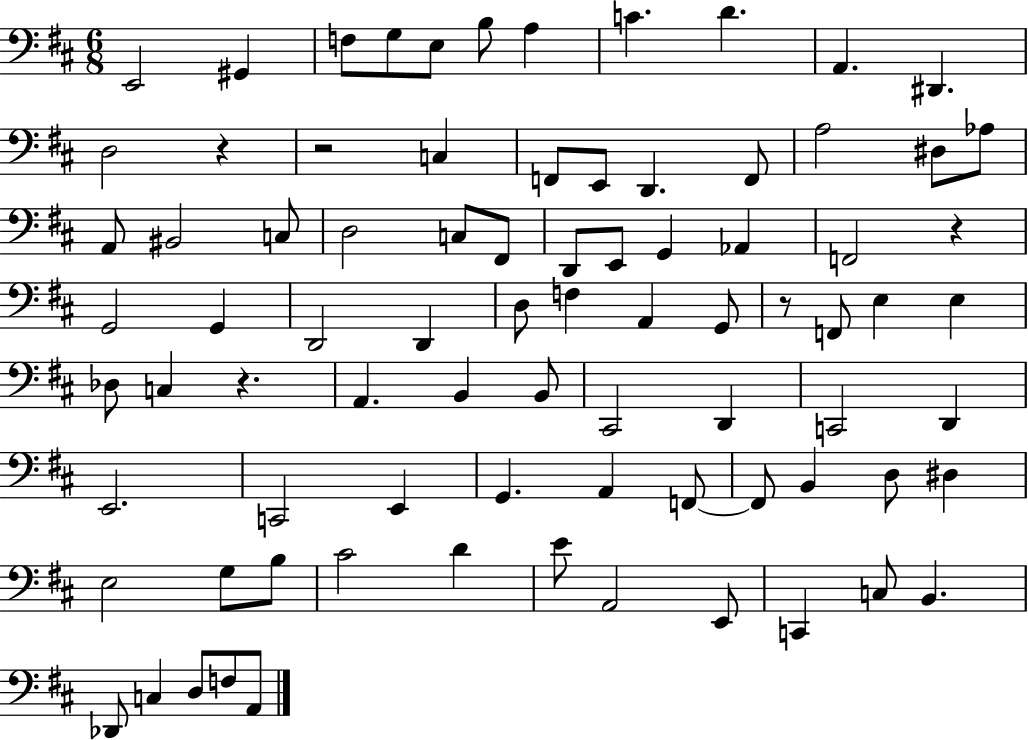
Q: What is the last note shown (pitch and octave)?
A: A2